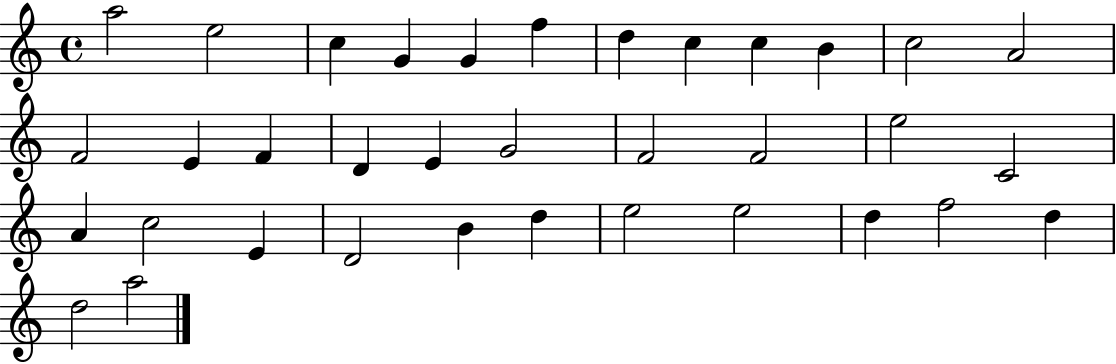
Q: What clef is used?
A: treble